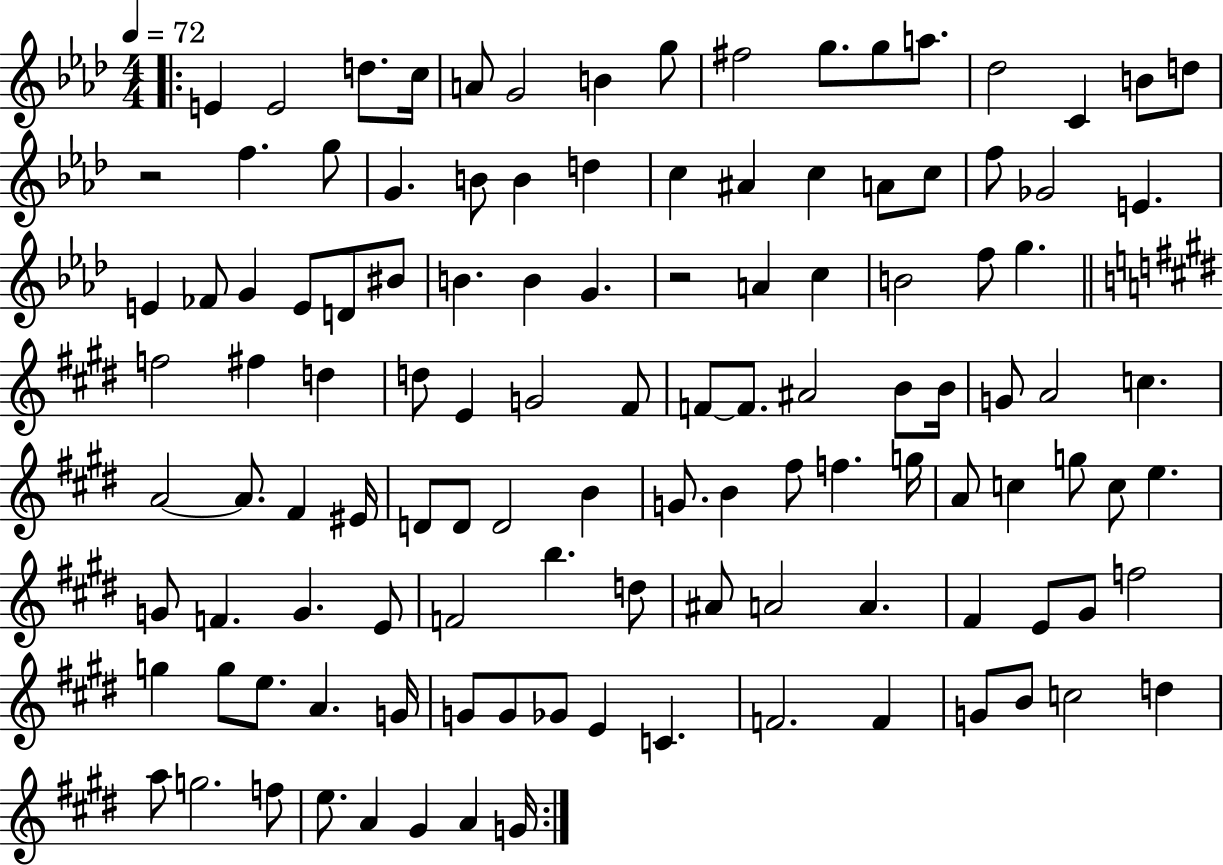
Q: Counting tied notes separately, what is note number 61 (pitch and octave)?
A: A4